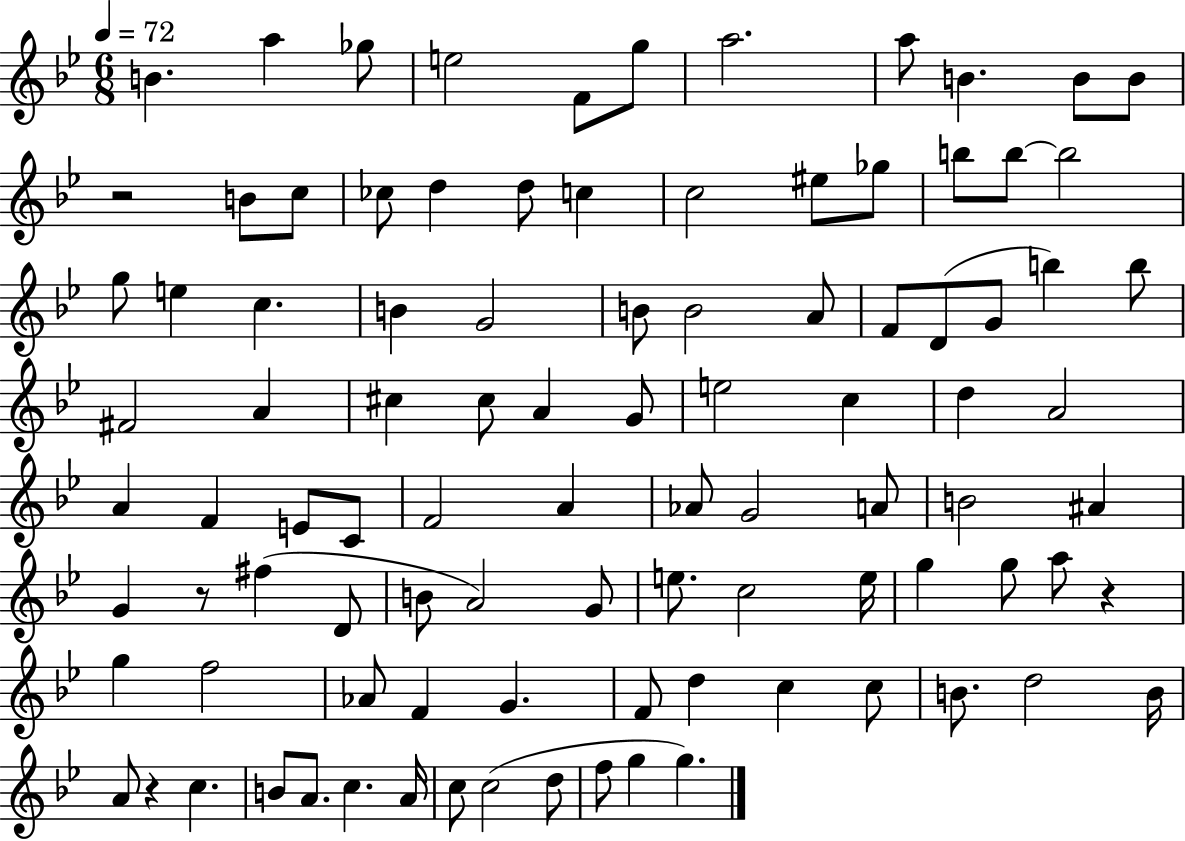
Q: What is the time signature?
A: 6/8